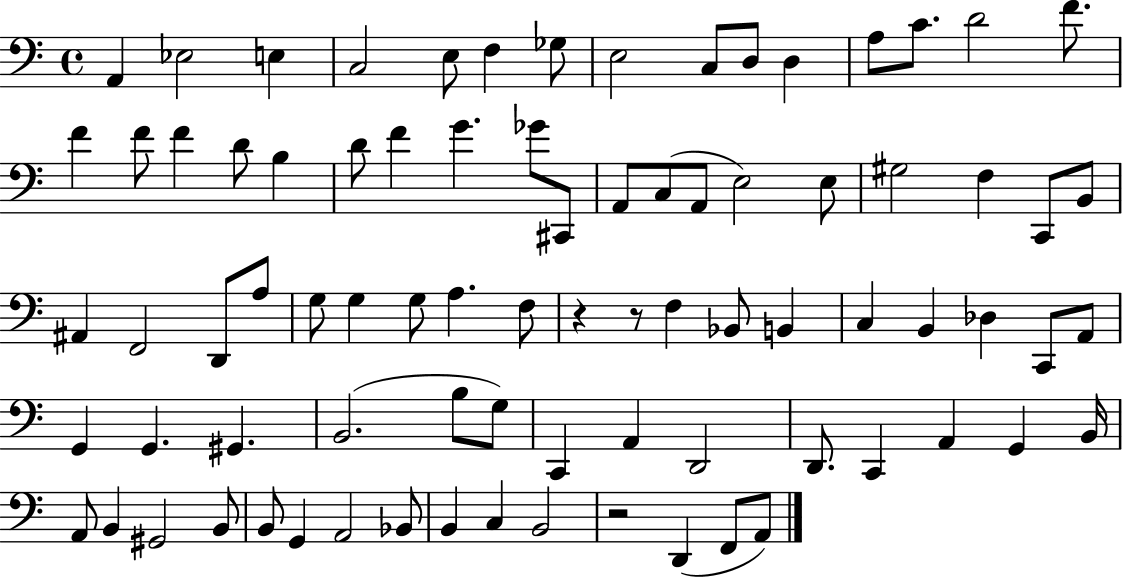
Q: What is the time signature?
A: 4/4